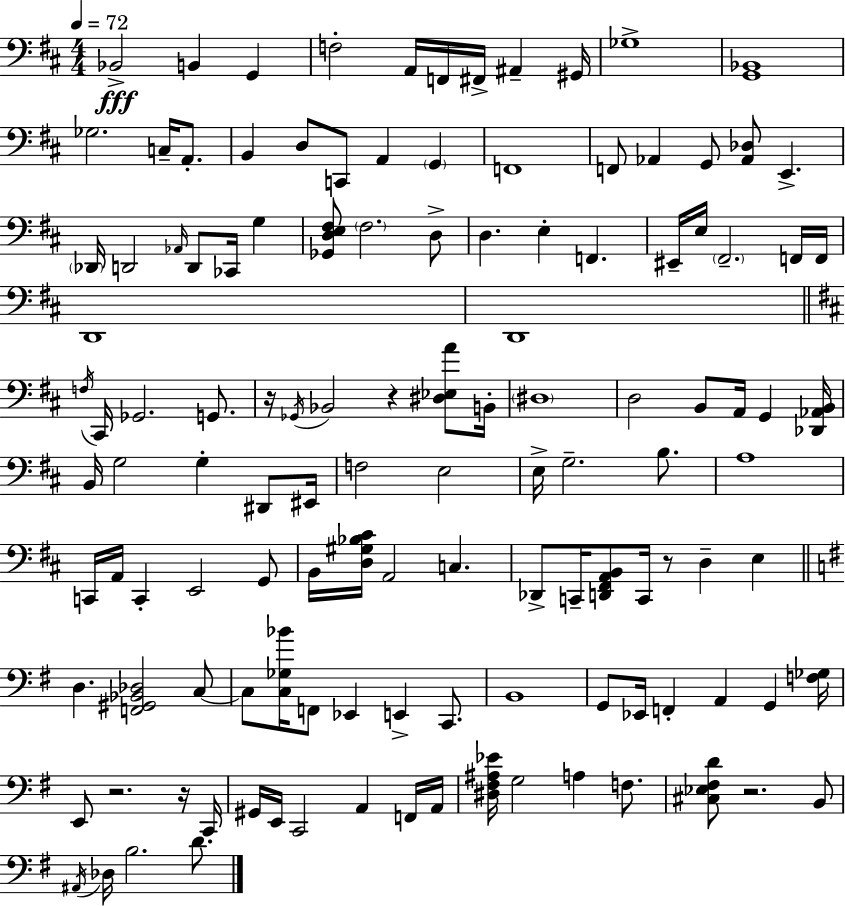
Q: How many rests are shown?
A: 6